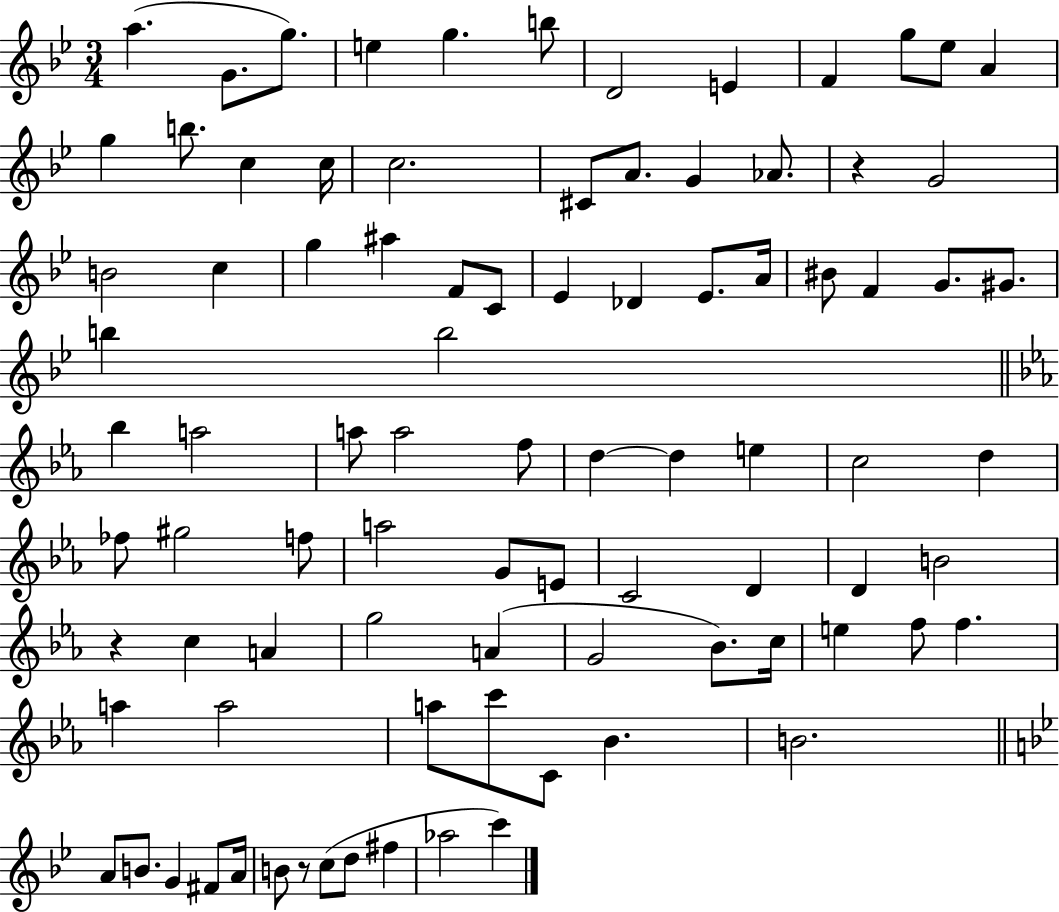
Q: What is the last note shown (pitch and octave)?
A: C6